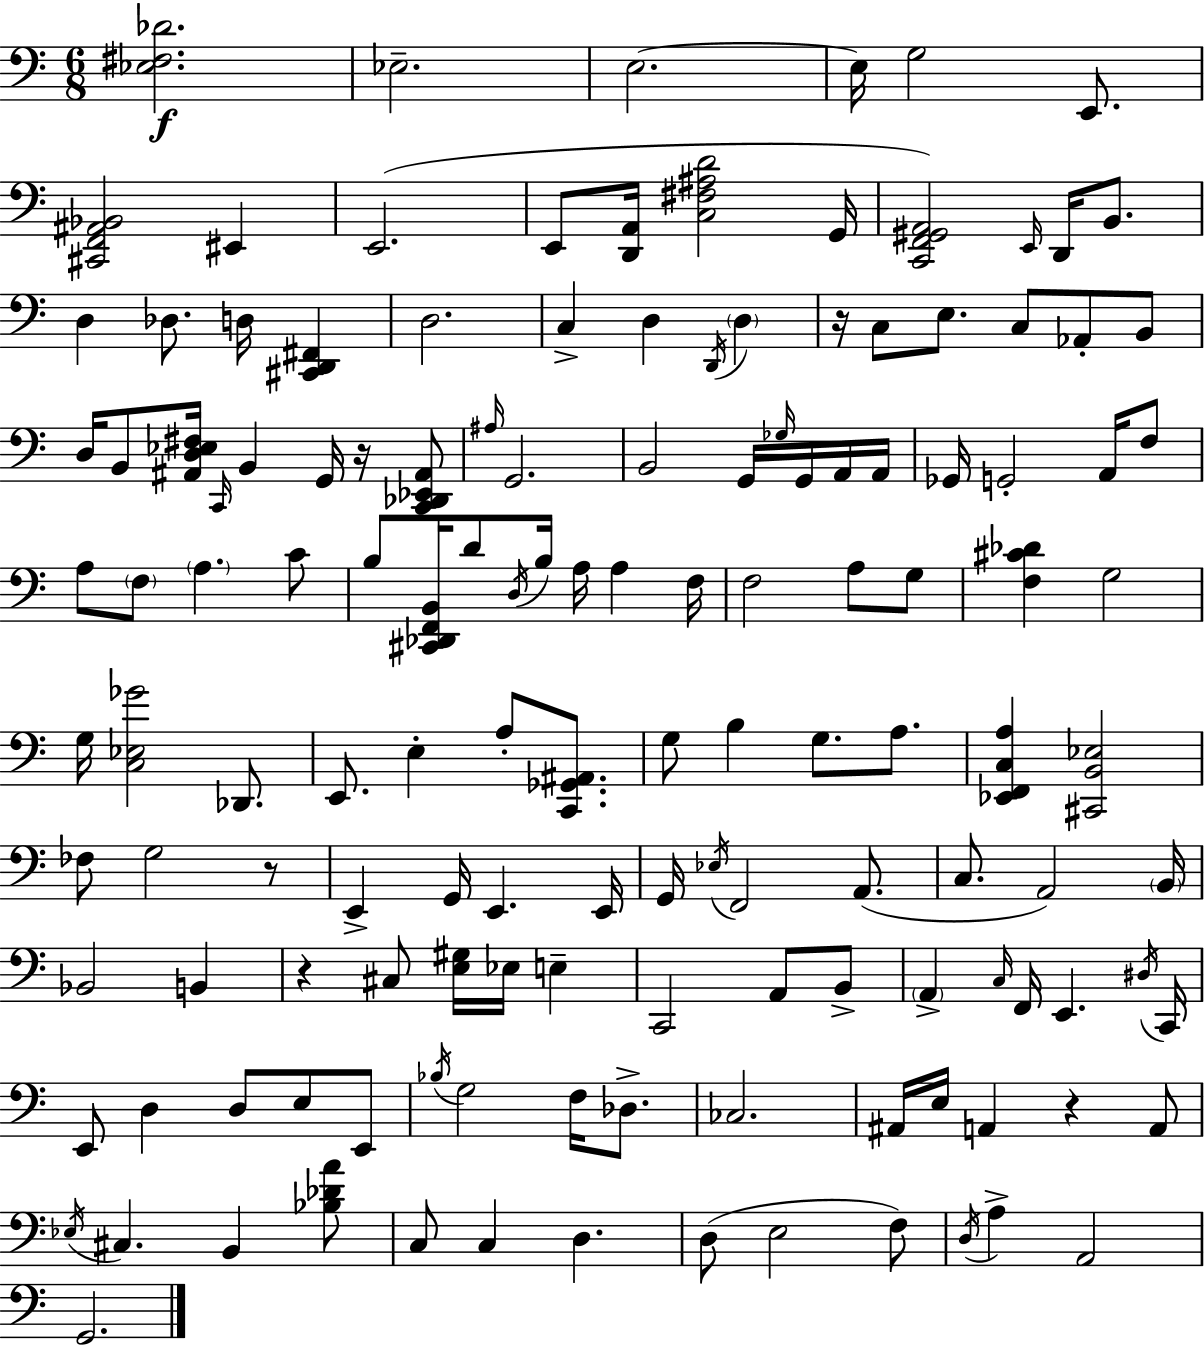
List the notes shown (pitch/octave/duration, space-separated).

[Eb3,F#3,Db4]/h. Eb3/h. E3/h. E3/s G3/h E2/e. [C#2,F2,A#2,Bb2]/h E#2/q E2/h. E2/e [D2,A2]/s [C3,F#3,A#3,D4]/h G2/s [C2,F2,G#2,A2]/h {E2/s} D2/s B2/e. D3/q Db3/e. D3/s [C#2,D2,F#2]/q D3/h. C3/q D3/q {D2/s} D3/q R/s C3/e E3/e. C3/e Ab2/e B2/e D3/s B2/e [A#2,D3,Eb3,F#3]/s {C2/s} B2/q G2/s R/s [C2,Db2,Eb2,A#2]/e {A#3/s} G2/h. B2/h G2/s {Gb3/s} G2/s A2/s A2/s Gb2/s G2/h A2/s F3/e A3/e F3/e A3/q. C4/e B3/e [C#2,Db2,F2,B2]/s D4/e {D3/s} B3/s A3/s A3/q F3/s F3/h A3/e G3/e [F3,C#4,Db4]/q G3/h G3/s [C3,Eb3,Gb4]/h Db2/e. E2/e. E3/q A3/e [C2,Gb2,A#2]/e. G3/e B3/q G3/e. A3/e. [Eb2,F2,C3,A3]/q [C#2,B2,Eb3]/h Fb3/e G3/h R/e E2/q G2/s E2/q. E2/s G2/s {Eb3/s} F2/h A2/e. C3/e. A2/h B2/s Bb2/h B2/q R/q C#3/e [E3,G#3]/s Eb3/s E3/q C2/h A2/e B2/e A2/q {C3/s} F2/s E2/q. {D#3/s} C2/s E2/e D3/q D3/e E3/e E2/e {Bb3/s} G3/h F3/s Db3/e. Cb3/h. A#2/s E3/s A2/q R/q A2/e {Eb3/s} C#3/q. B2/q [Bb3,Db4,A4]/e C3/e C3/q D3/q. D3/e E3/h F3/e {D3/s} A3/q A2/h G2/h.